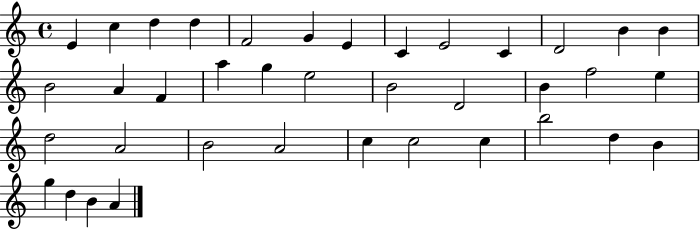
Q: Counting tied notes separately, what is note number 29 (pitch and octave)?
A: C5